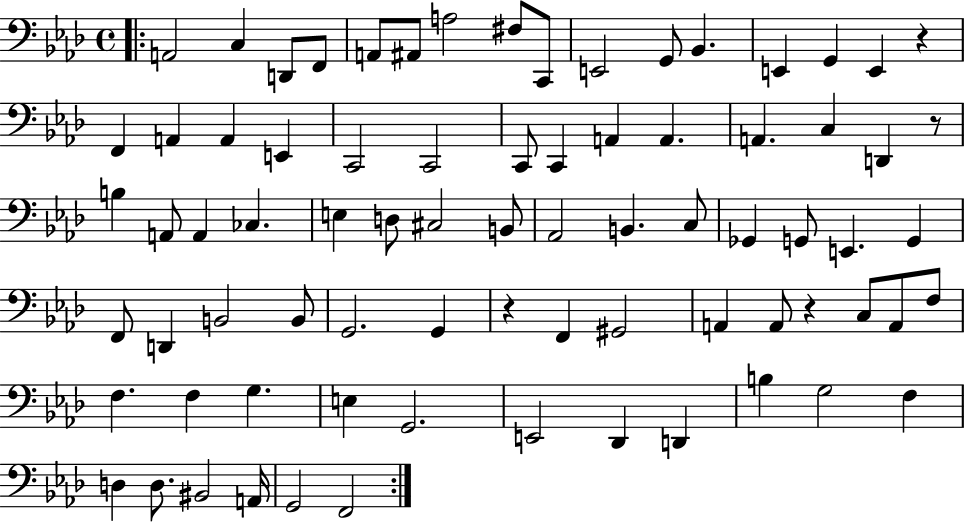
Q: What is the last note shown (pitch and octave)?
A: F2